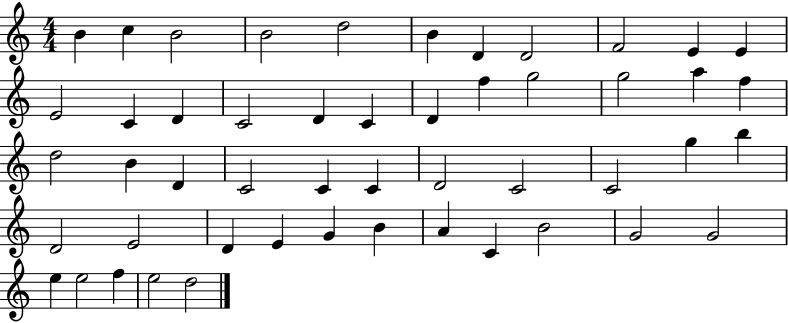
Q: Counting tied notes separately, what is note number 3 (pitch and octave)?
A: B4